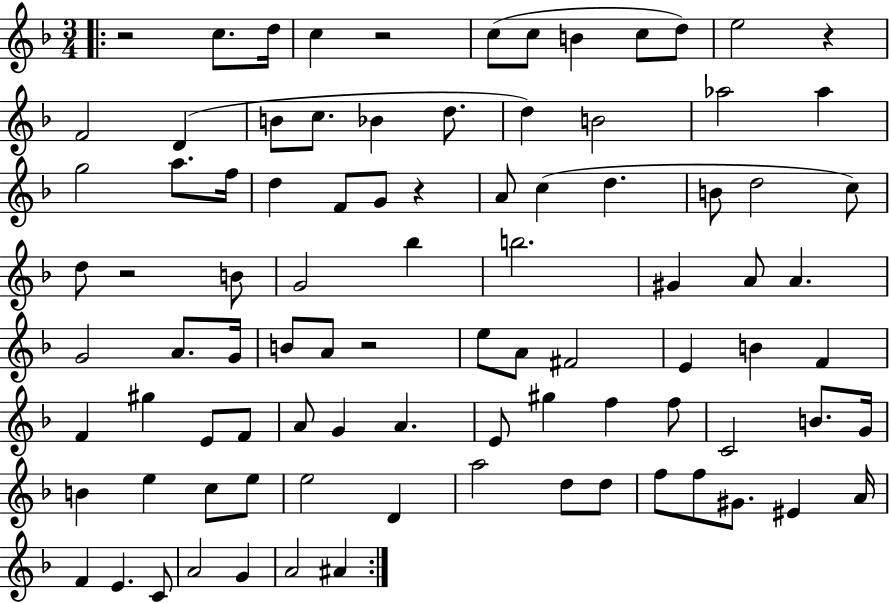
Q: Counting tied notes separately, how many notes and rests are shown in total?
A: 91